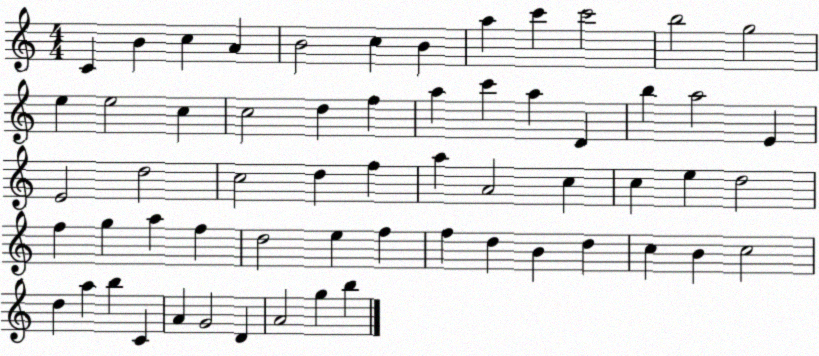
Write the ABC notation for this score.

X:1
T:
M:4/4
L:1/8
K:C
C2 B2 c2 A2 | B4 c2 B2 | a2 c'2 c'4 | b4 g4 |
e2 e4 c2 | c4 d2 f2 | a2 c'2 a2 D2 | b2 a4 E2 |
E4 d4 | c4 d2 f2 | a2 A4 c2 | c2 e2 d4 |
f2 g2 a2 f2 | d4 e2 f2 | f2 d2 B2 d2 | c2 B2 c4 |
d2 a2 b2 C2 | A2 G4 D2 | A4 g2 b2 |]